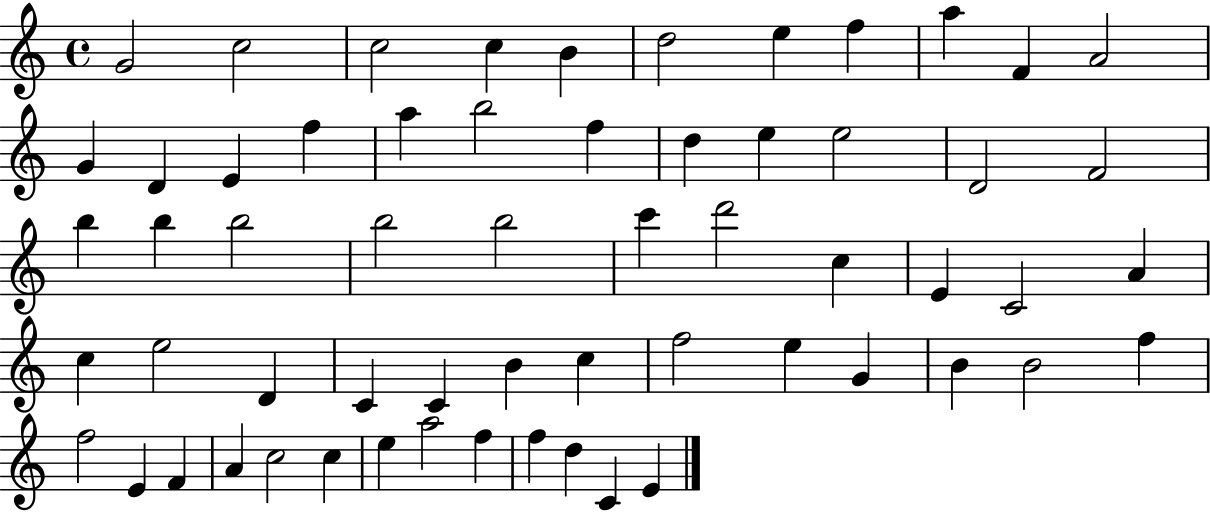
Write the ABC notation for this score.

X:1
T:
M:C
L:1/8
K:C
G4 c4 | c4 c2 B2 | d4 e2 f2 | a2 F2 A4 |
G2 D2 E2 f2 | a2 b4 f2 | d2 e2 e4 | D4 F4 |
b2 b2 b4 | b4 b4 | c'2 d'4 c2 | E2 C4 A2 |
c2 e4 D2 | C2 C2 B2 c2 | f4 e2 G2 | B2 B4 f2 |
f4 E2 F2 | A2 c4 c2 | e2 a4 f2 | f2 d2 C2 E2 |]